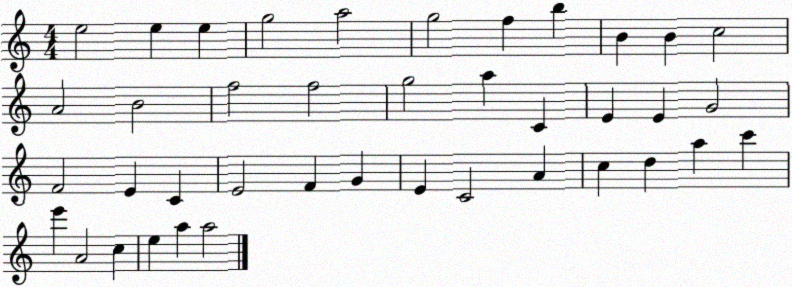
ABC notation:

X:1
T:
M:4/4
L:1/8
K:C
e4 e2 e2 | g4 a4 | g4 f2 b2 | B2 B2 c4 |
A4 B4 | f4 f4 | g4 a2 C2 | E2 E2 G4 |
F4 E2 C2 | E4 F2 G2 | E2 C4 A2 | c2 d2 a2 c'2 |
e'2 A4 c2 | e2 a2 a4 |]